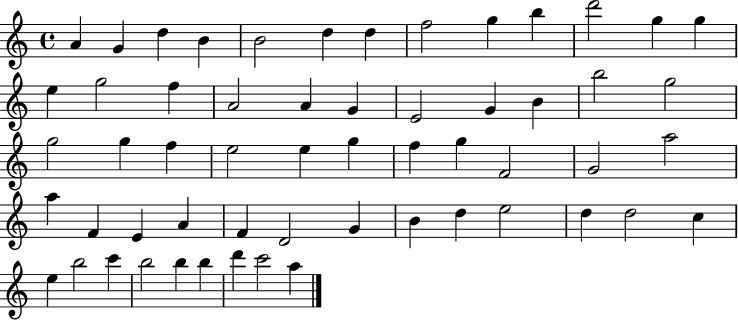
X:1
T:
M:C
L:1/8
K:C
A2 G2 d2 B2 | B4 d2 d2 | f4 g2 b2 | d'4 g2 g2 |
e2 g4 f2 | A4 A2 G2 | E4 G2 B2 | b4 g4 |
g4 g2 f2 | e4 e2 g2 | f2 g2 F4 | G4 a4 |
a2 F2 E2 A2 | F2 D4 G2 | B2 d2 e4 | d2 d4 c2 |
e2 b4 c'2 | b4 b2 b2 | d'2 c'4 a2 |]